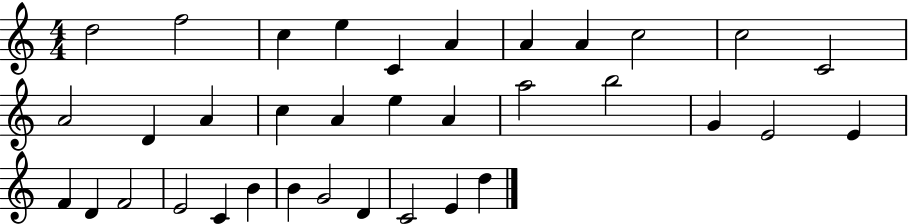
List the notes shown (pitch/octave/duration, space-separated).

D5/h F5/h C5/q E5/q C4/q A4/q A4/q A4/q C5/h C5/h C4/h A4/h D4/q A4/q C5/q A4/q E5/q A4/q A5/h B5/h G4/q E4/h E4/q F4/q D4/q F4/h E4/h C4/q B4/q B4/q G4/h D4/q C4/h E4/q D5/q